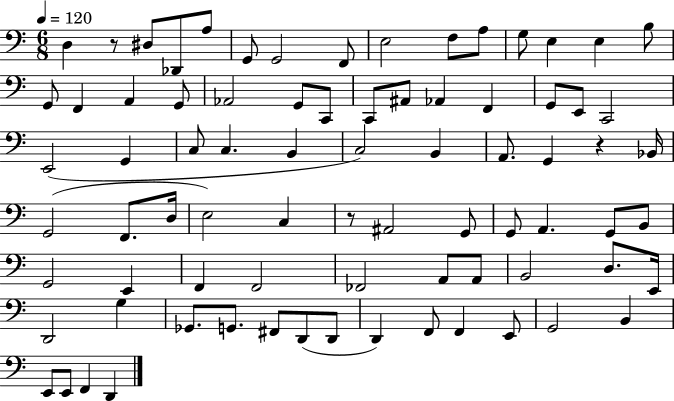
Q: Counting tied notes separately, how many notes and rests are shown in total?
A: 79